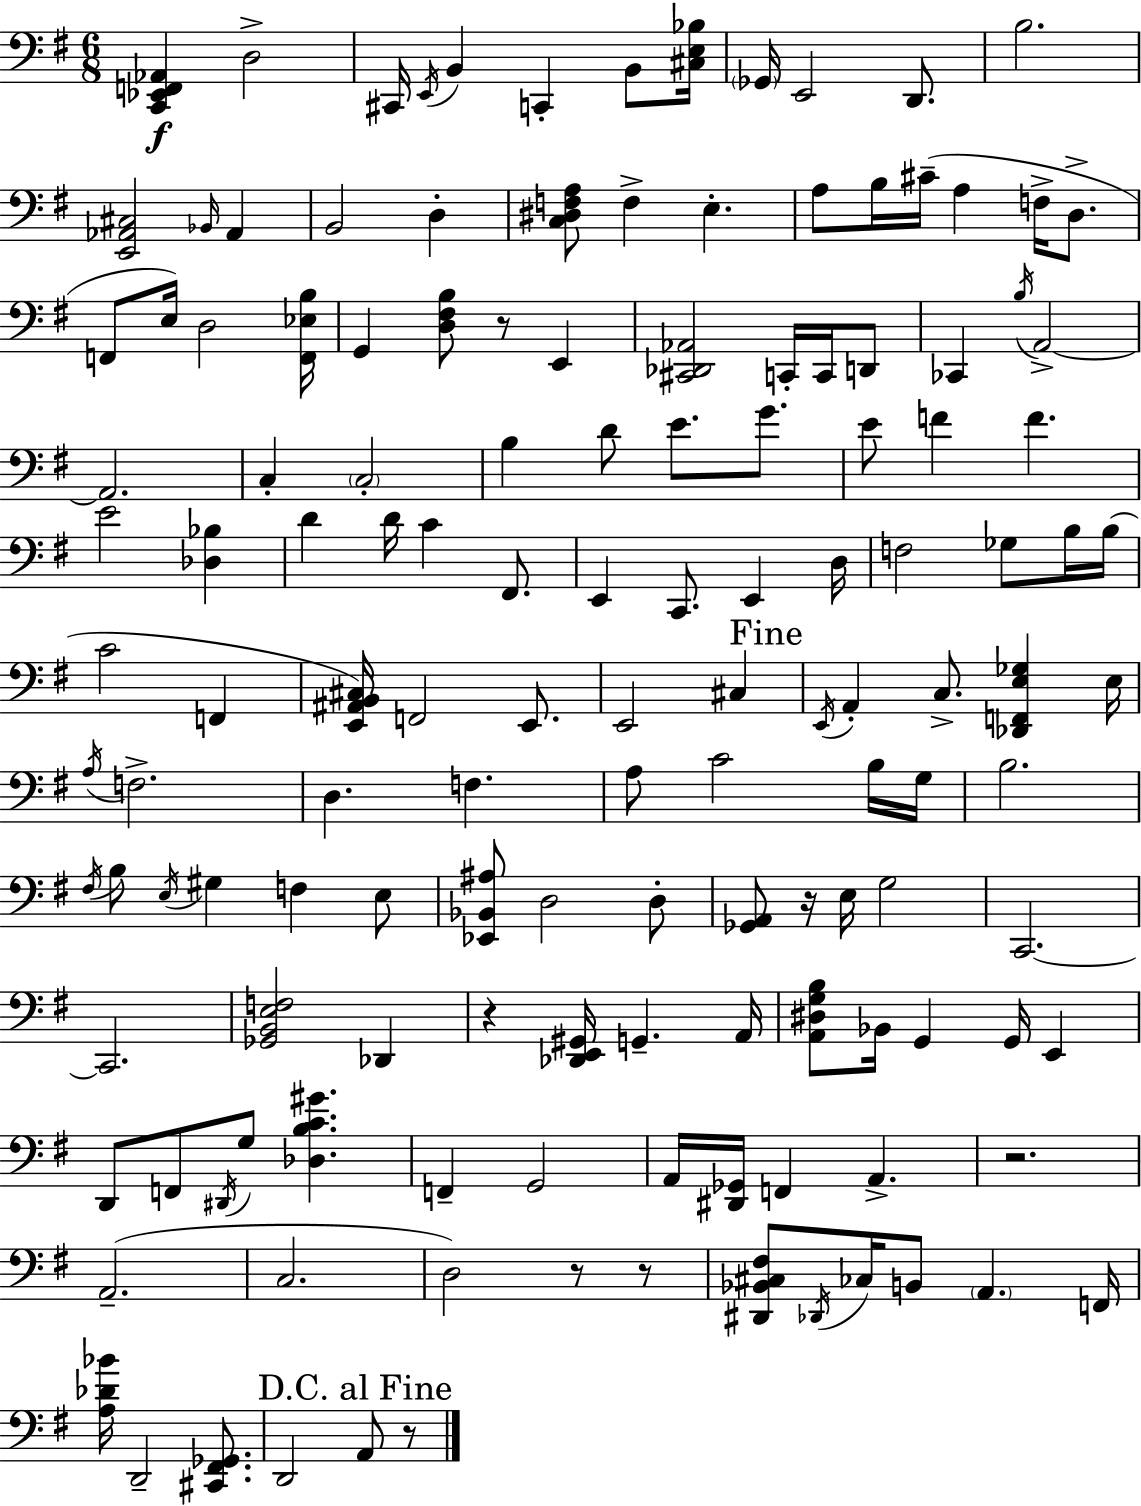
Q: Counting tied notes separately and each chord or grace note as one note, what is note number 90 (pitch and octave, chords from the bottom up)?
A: F3